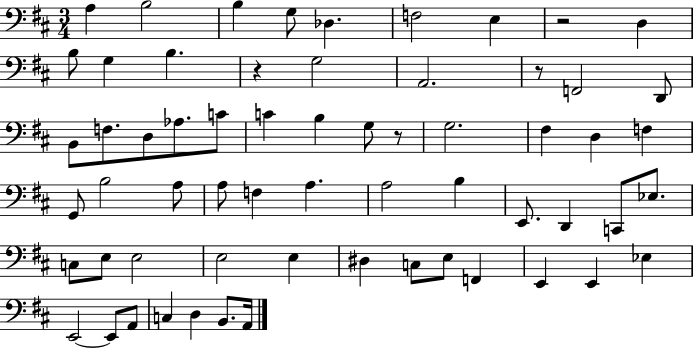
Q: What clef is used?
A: bass